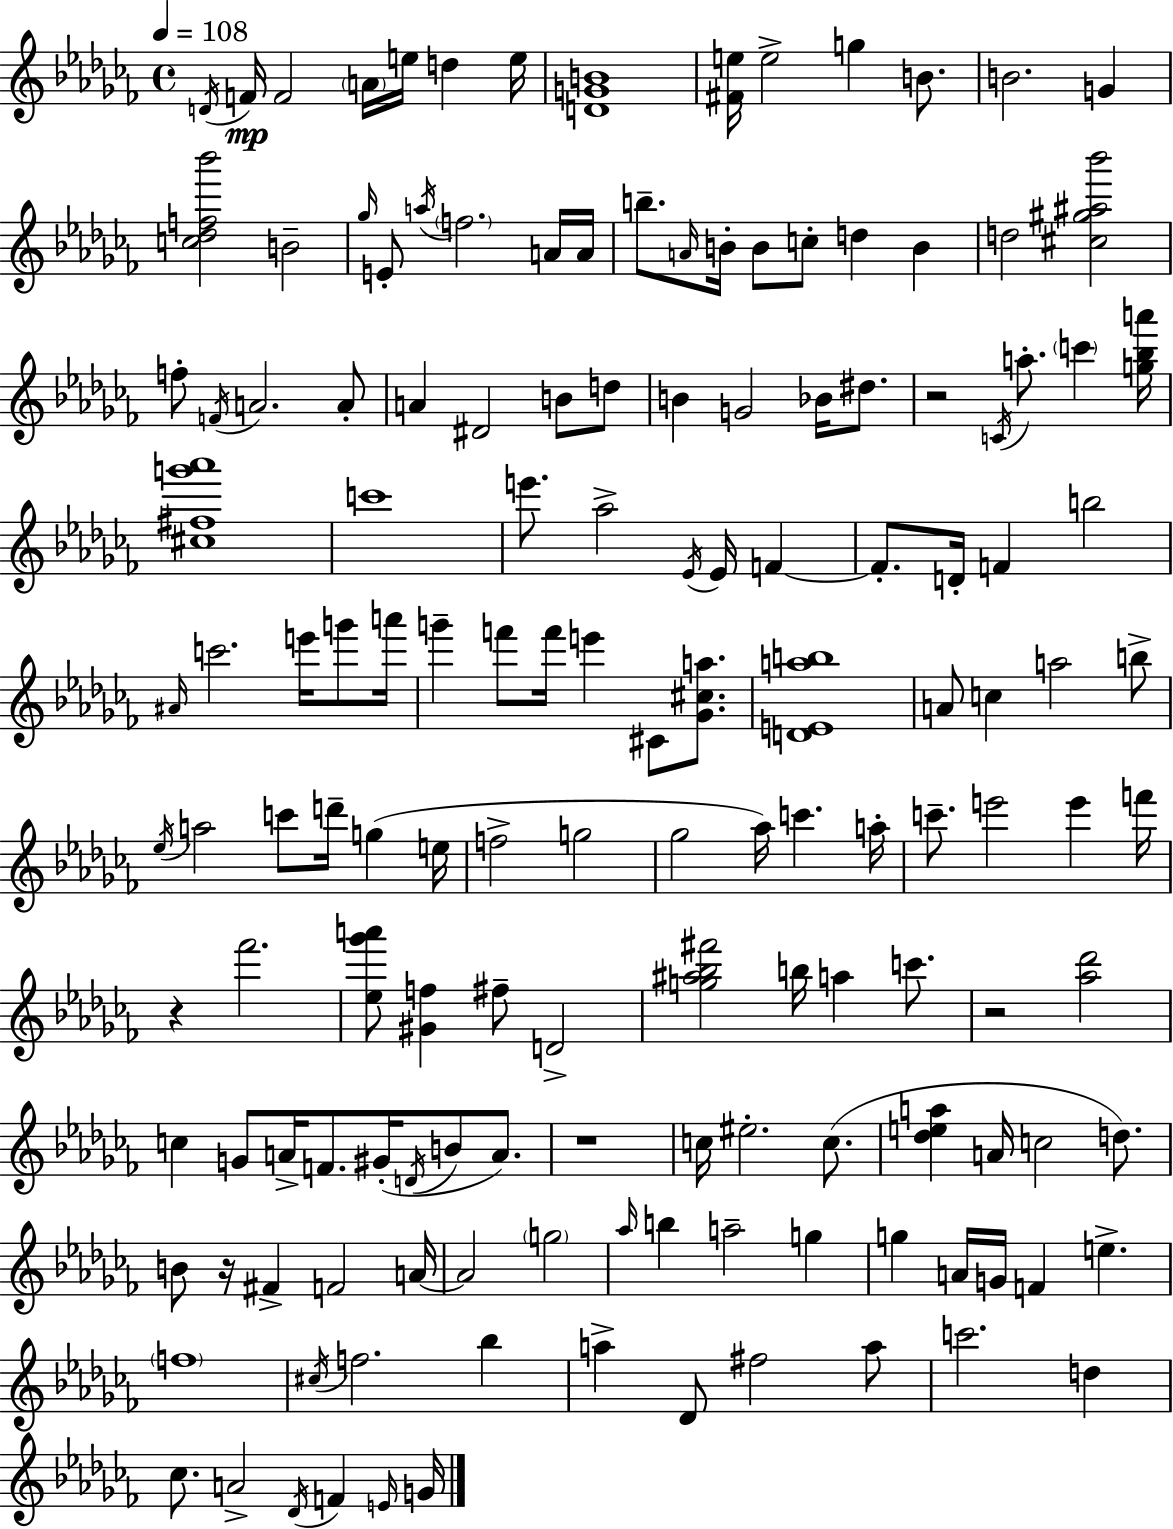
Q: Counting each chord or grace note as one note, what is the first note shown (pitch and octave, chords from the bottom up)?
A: D4